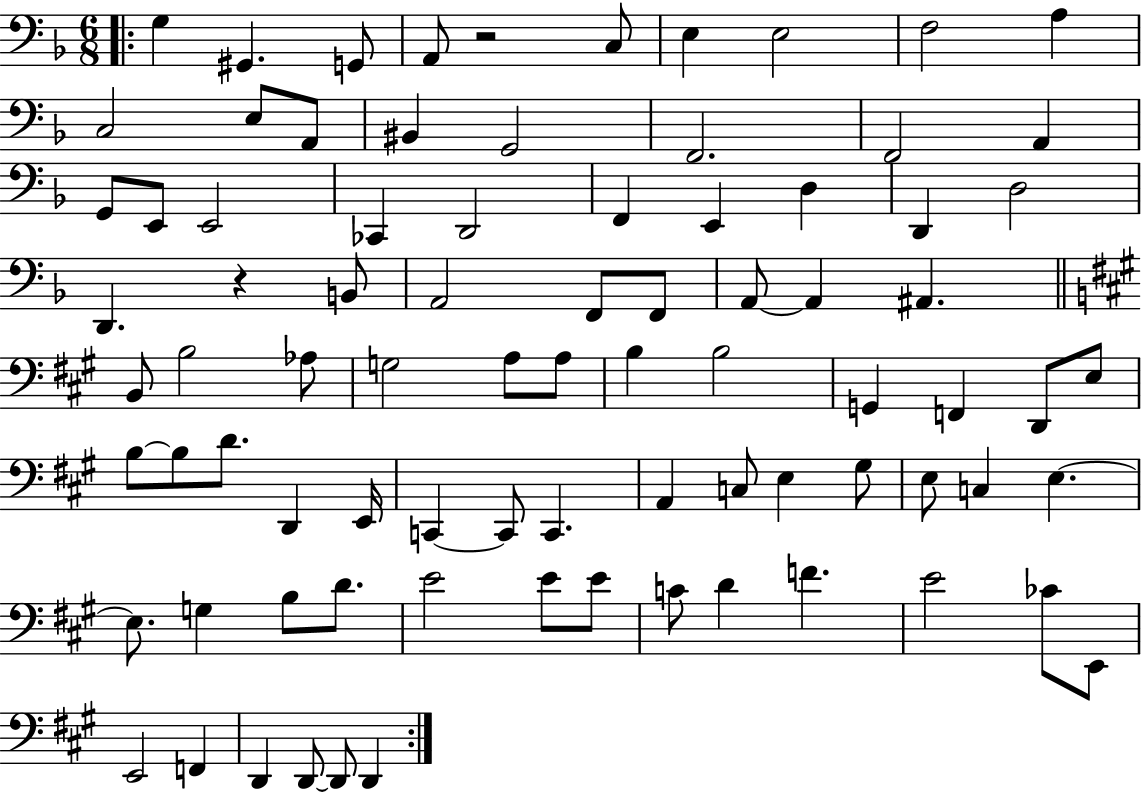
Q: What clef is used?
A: bass